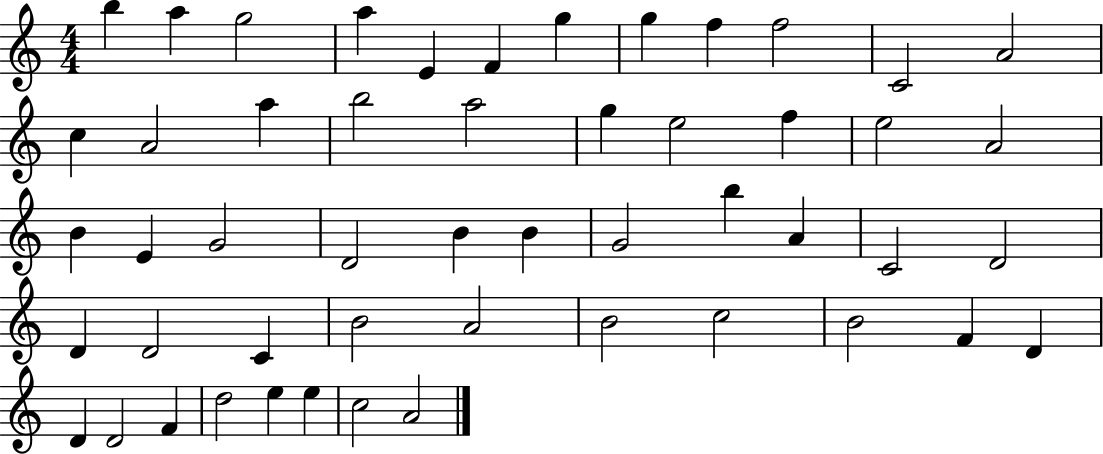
B5/q A5/q G5/h A5/q E4/q F4/q G5/q G5/q F5/q F5/h C4/h A4/h C5/q A4/h A5/q B5/h A5/h G5/q E5/h F5/q E5/h A4/h B4/q E4/q G4/h D4/h B4/q B4/q G4/h B5/q A4/q C4/h D4/h D4/q D4/h C4/q B4/h A4/h B4/h C5/h B4/h F4/q D4/q D4/q D4/h F4/q D5/h E5/q E5/q C5/h A4/h